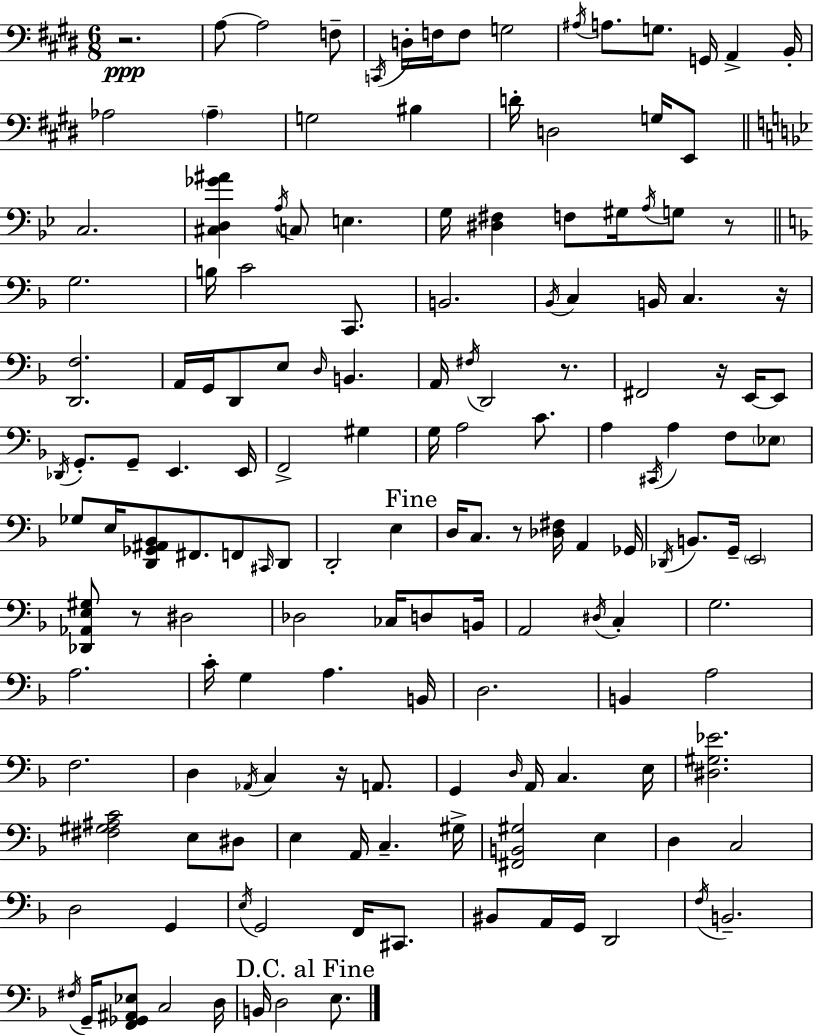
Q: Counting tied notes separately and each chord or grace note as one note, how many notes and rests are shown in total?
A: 156